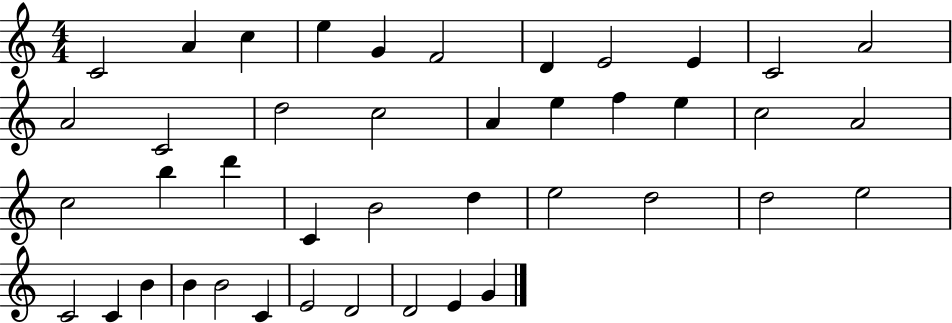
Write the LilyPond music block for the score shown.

{
  \clef treble
  \numericTimeSignature
  \time 4/4
  \key c \major
  c'2 a'4 c''4 | e''4 g'4 f'2 | d'4 e'2 e'4 | c'2 a'2 | \break a'2 c'2 | d''2 c''2 | a'4 e''4 f''4 e''4 | c''2 a'2 | \break c''2 b''4 d'''4 | c'4 b'2 d''4 | e''2 d''2 | d''2 e''2 | \break c'2 c'4 b'4 | b'4 b'2 c'4 | e'2 d'2 | d'2 e'4 g'4 | \break \bar "|."
}